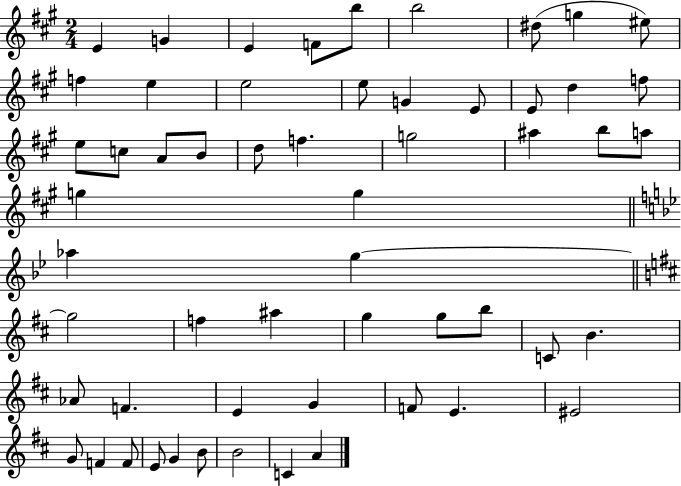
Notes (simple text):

E4/q G4/q E4/q F4/e B5/e B5/h D#5/e G5/q E#5/e F5/q E5/q E5/h E5/e G4/q E4/e E4/e D5/q F5/e E5/e C5/e A4/e B4/e D5/e F5/q. G5/h A#5/q B5/e A5/e G5/q G5/q Ab5/q G5/q G5/h F5/q A#5/q G5/q G5/e B5/e C4/e B4/q. Ab4/e F4/q. E4/q G4/q F4/e E4/q. E#4/h G4/e F4/q F4/e E4/e G4/q B4/e B4/h C4/q A4/q